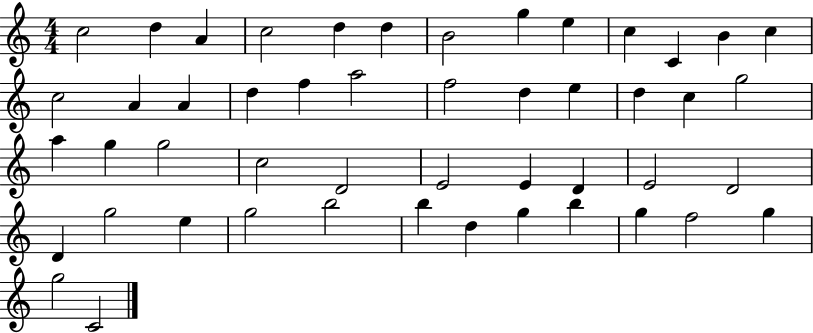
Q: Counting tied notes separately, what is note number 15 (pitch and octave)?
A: A4